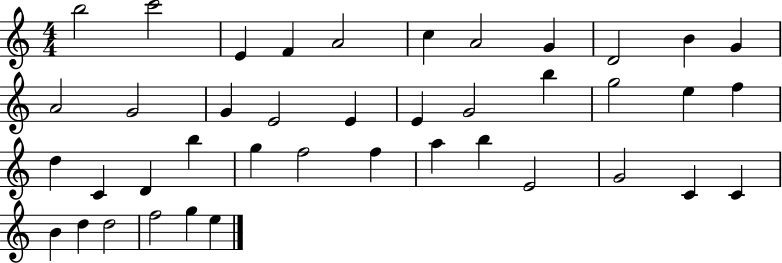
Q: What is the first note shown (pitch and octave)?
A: B5